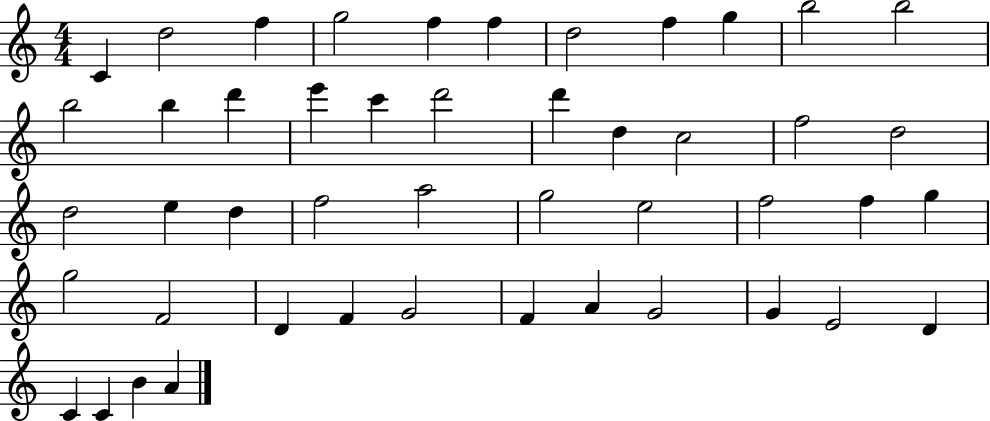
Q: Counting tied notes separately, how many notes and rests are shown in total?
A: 47